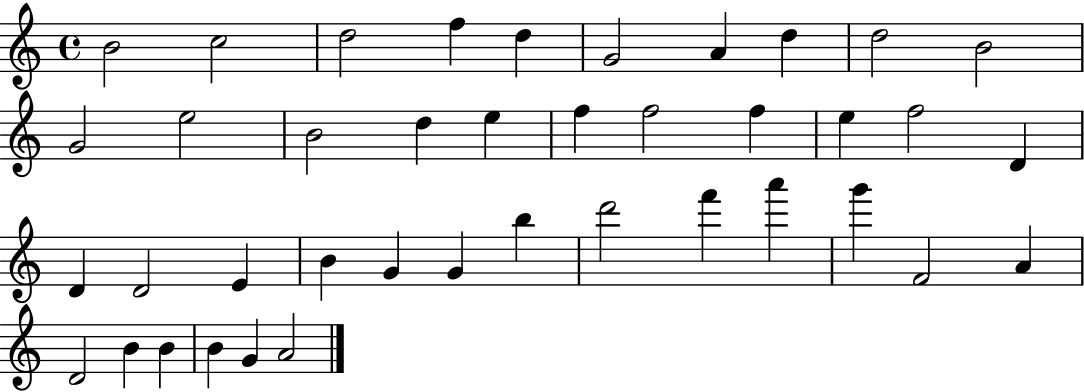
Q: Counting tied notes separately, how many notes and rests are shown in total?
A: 40